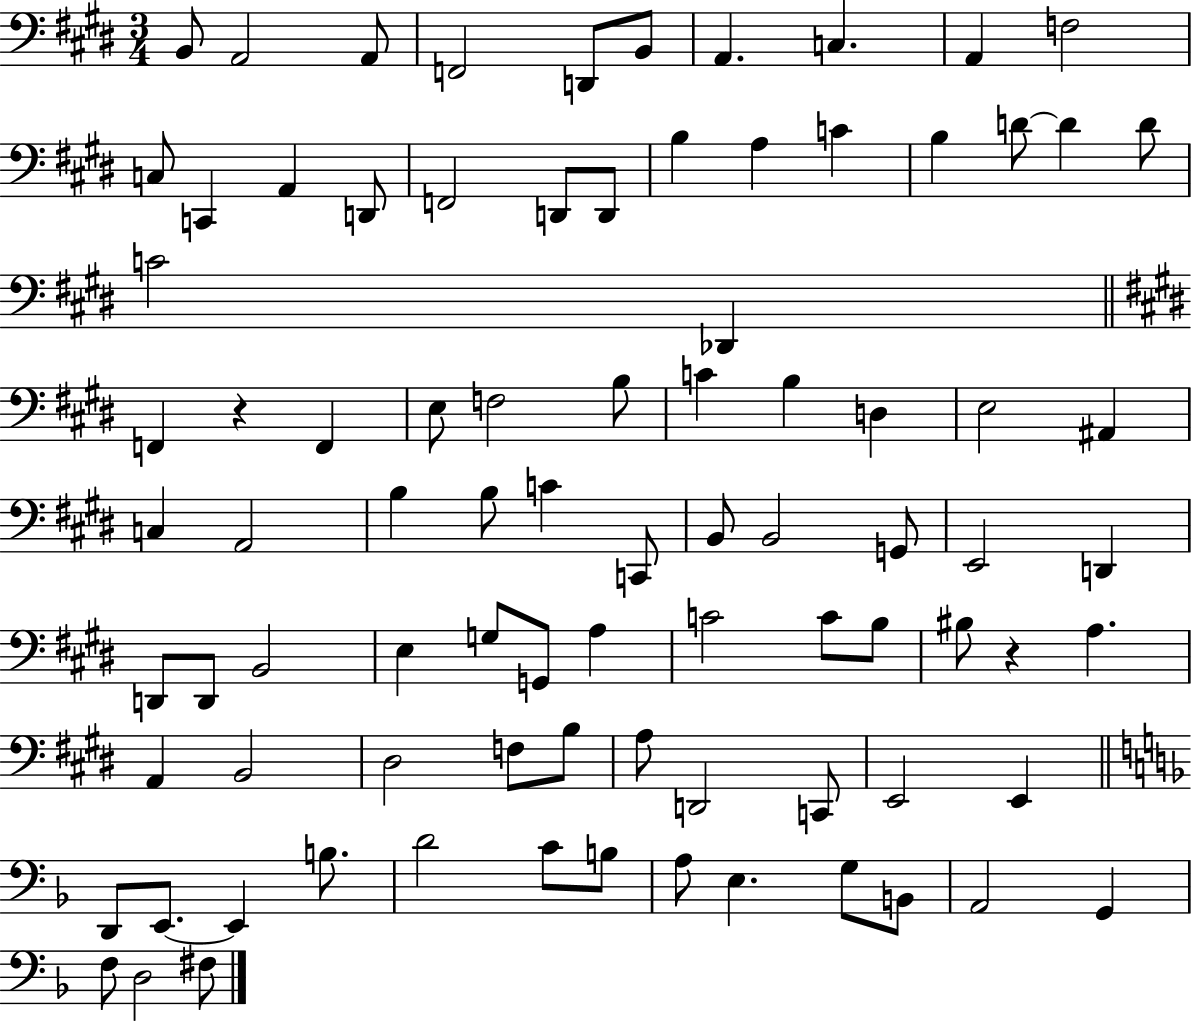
B2/e A2/h A2/e F2/h D2/e B2/e A2/q. C3/q. A2/q F3/h C3/e C2/q A2/q D2/e F2/h D2/e D2/e B3/q A3/q C4/q B3/q D4/e D4/q D4/e C4/h Db2/q F2/q R/q F2/q E3/e F3/h B3/e C4/q B3/q D3/q E3/h A#2/q C3/q A2/h B3/q B3/e C4/q C2/e B2/e B2/h G2/e E2/h D2/q D2/e D2/e B2/h E3/q G3/e G2/e A3/q C4/h C4/e B3/e B#3/e R/q A3/q. A2/q B2/h D#3/h F3/e B3/e A3/e D2/h C2/e E2/h E2/q D2/e E2/e. E2/q B3/e. D4/h C4/e B3/e A3/e E3/q. G3/e B2/e A2/h G2/q F3/e D3/h F#3/e